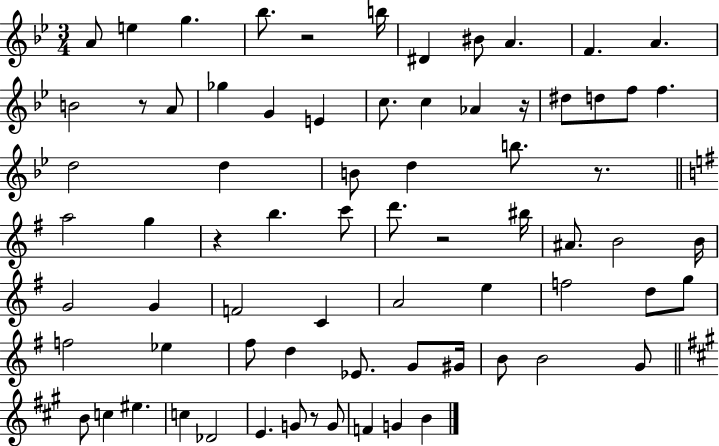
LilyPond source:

{
  \clef treble
  \numericTimeSignature
  \time 3/4
  \key bes \major
  a'8 e''4 g''4. | bes''8. r2 b''16 | dis'4 bis'8 a'4. | f'4. a'4. | \break b'2 r8 a'8 | ges''4 g'4 e'4 | c''8. c''4 aes'4 r16 | dis''8 d''8 f''8 f''4. | \break d''2 d''4 | b'8 d''4 b''8. r8. | \bar "||" \break \key e \minor a''2 g''4 | r4 b''4. c'''8 | d'''8. r2 bis''16 | ais'8. b'2 b'16 | \break g'2 g'4 | f'2 c'4 | a'2 e''4 | f''2 d''8 g''8 | \break f''2 ees''4 | fis''8 d''4 ees'8. g'8 gis'16 | b'8 b'2 g'8 | \bar "||" \break \key a \major b'8 c''4 eis''4. | c''4 des'2 | e'4. g'8 r8 g'8 | f'4 g'4 b'4 | \break \bar "|."
}